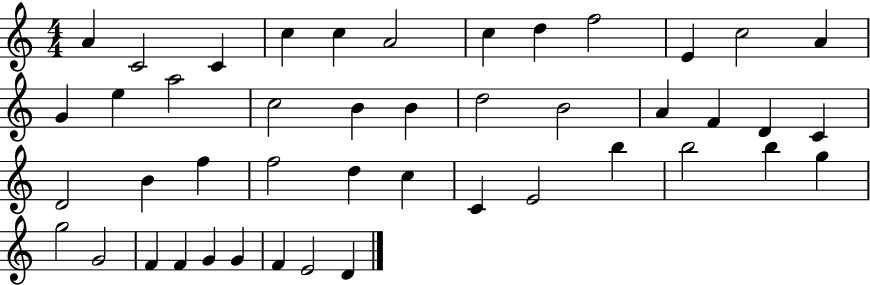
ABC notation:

X:1
T:
M:4/4
L:1/8
K:C
A2 C4 C2 | c2 c2 A4 | c2 d2 f4 | E2 c4 A2 |
G2 e2 a4 | c4 B2 B2 | d4 B4 | A2 F2 D2 C2 |
D4 B2 f2 | f4 d2 c2 | C2 E4 b2 | b4 b2 g2 |
g4 G4 | F2 F2 G2 G2 | F2 E4 D2 |]